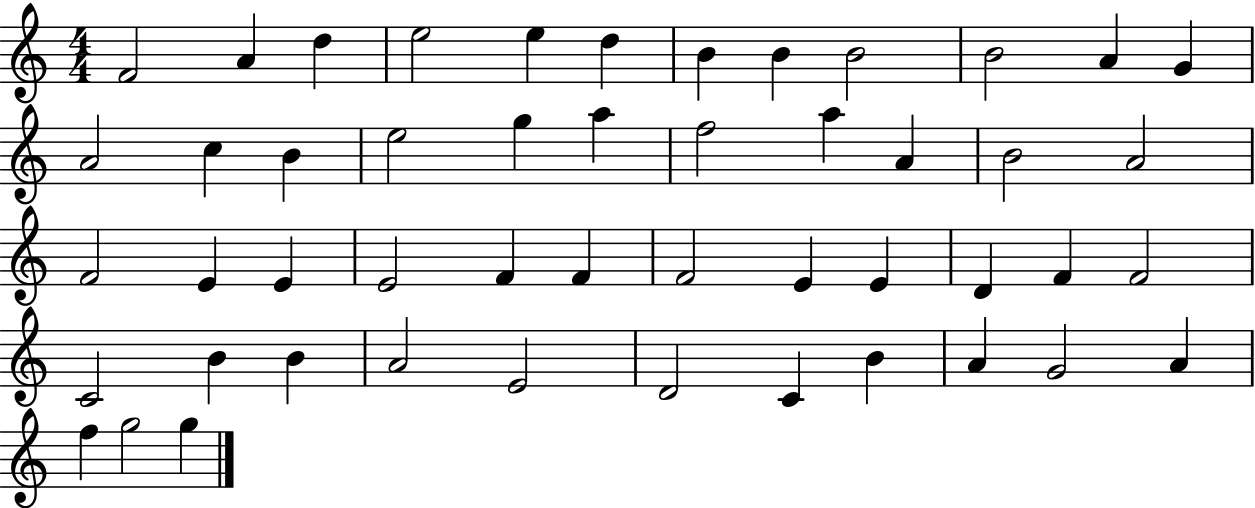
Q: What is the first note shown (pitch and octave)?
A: F4